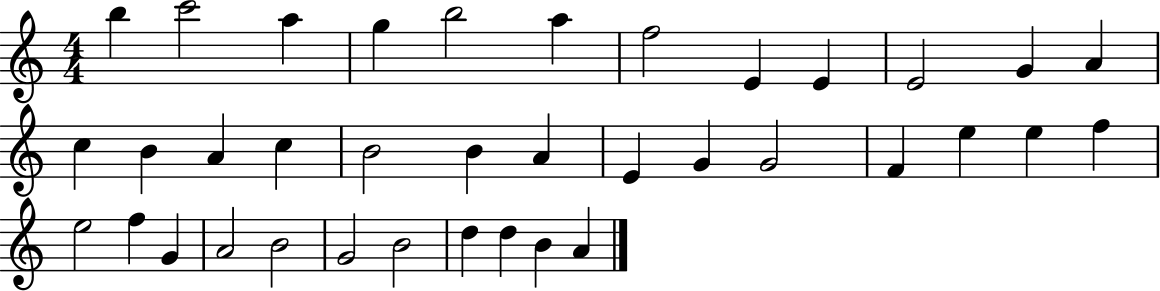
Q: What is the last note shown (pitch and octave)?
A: A4